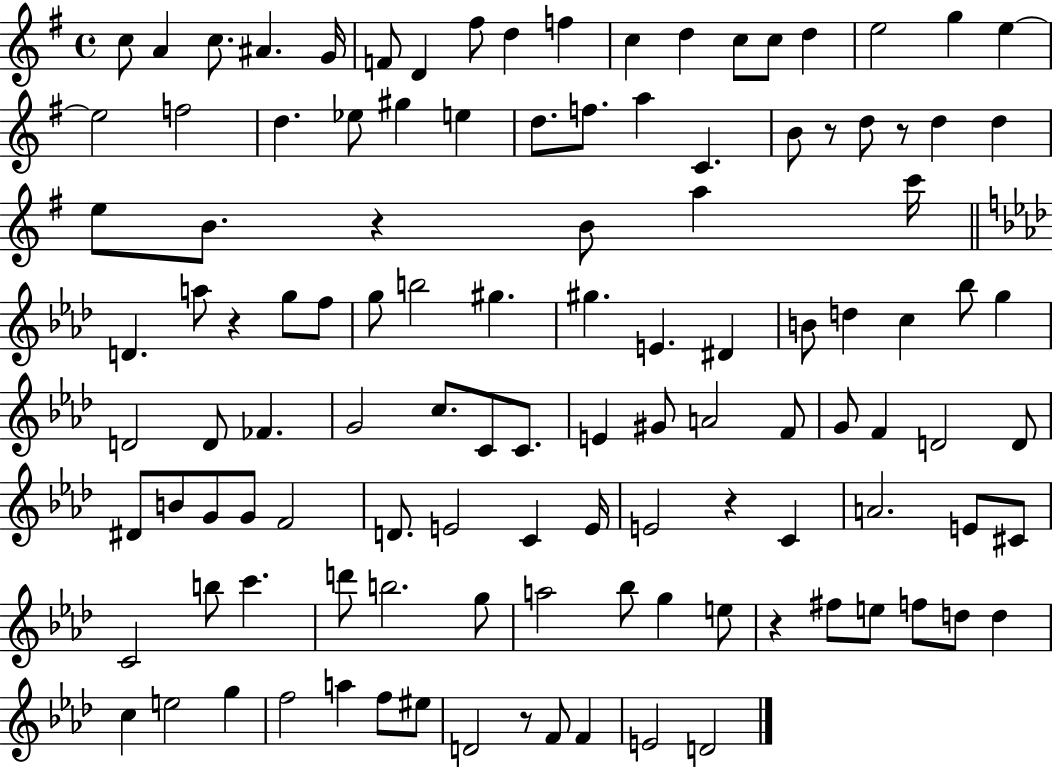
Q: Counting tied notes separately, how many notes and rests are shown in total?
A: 115